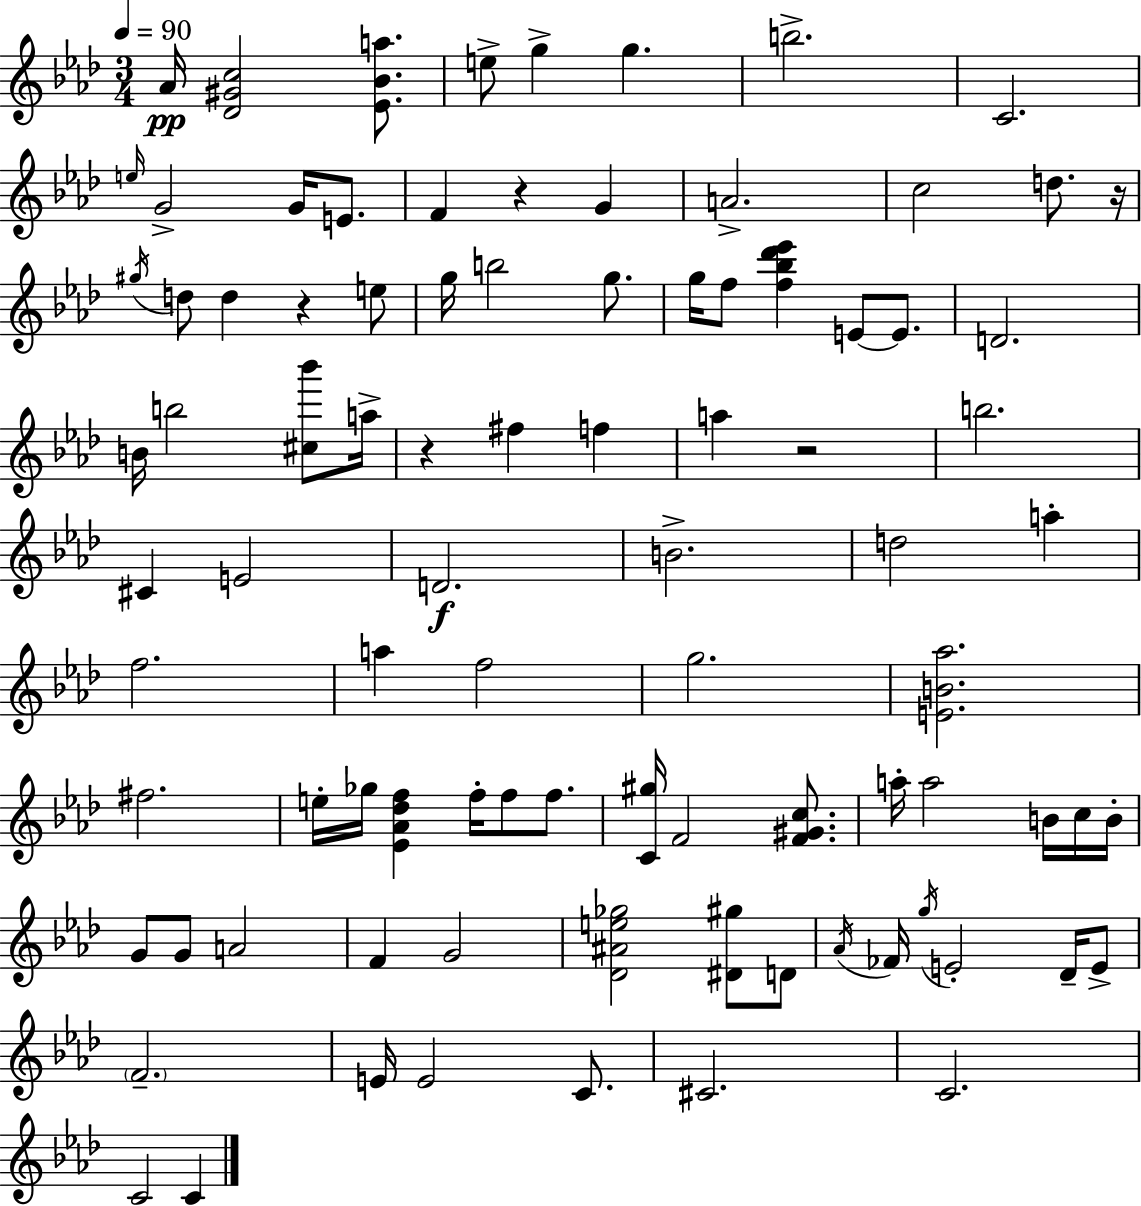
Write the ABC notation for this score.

X:1
T:
M:3/4
L:1/8
Q:1/4=90
K:Ab
!pp!A/2 [D^Gc]4 [EB=a]3/2 | !accent!=e !accent!g2 g3 | !accent!=b6 | C6 |
{=e/2} !accent!G4 G/2 =E3/2 | F2 z2 G2 | !accent!=A6 | c4 =d3/2 z/2 |
{/^g/2} =d =d2 z2 =e | g/2 =b4 g3/2 | g/2 f [fbd'e']2 =E- =E3/2 | =D6 |
=B/2 =b4 [^c_b'] !accent!=a/2 | z2 ^f2 =f2 | =a2 z4 | =b6 |
^C2 =E4 | !f!=D6 | !accent!=B6 | =d4 .=a2 |
f6 | =a2 f4 | g6 | [=E=Ba]6 |
^f6 | .=e/2 _g/2 [_EAdf]2 .f/2 f f3/2 | [C^g]/2 F4 [F^Gc]3/2 | .=a/2 =a4 =B/2 c/2 .=B/2 |
G G =A4 | F2 G4 | [D^A=e_g]4 [^D^g] =D | {/A/2} _F/2 {/g/2} .=E4 !tenuto!D/2 !accent!=E |
!tenuto!F6 | =E/2 =E4 C3/2 | ^C6 | C6 |
C4 C2 |]